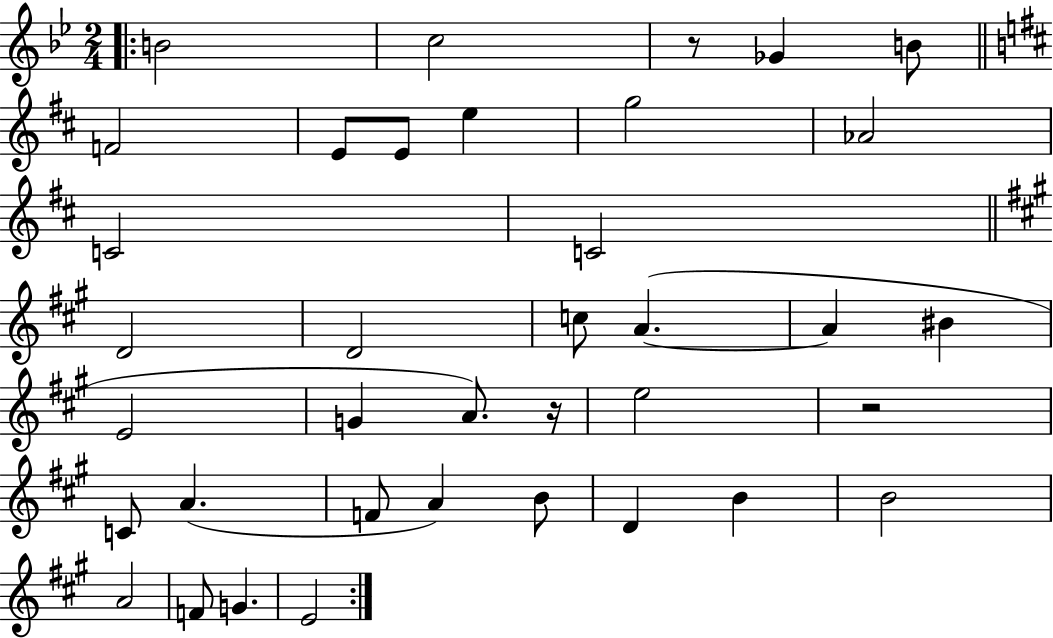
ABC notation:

X:1
T:
M:2/4
L:1/8
K:Bb
|: =B4 | c4 | z _G2 =B ||
K:D
=F4 | E E e2 | g4 | _A4 |
=C4 | =C4 ||
K:A
D4 | D4 | =c (A3- | A2 ^B2 |
E4 | =G2 A3/2) z/2 | e4 | z4 |
=C (A3 | =F A2) B | D2 B2 | B4 |
A4 | =F =G3 | E4 :|